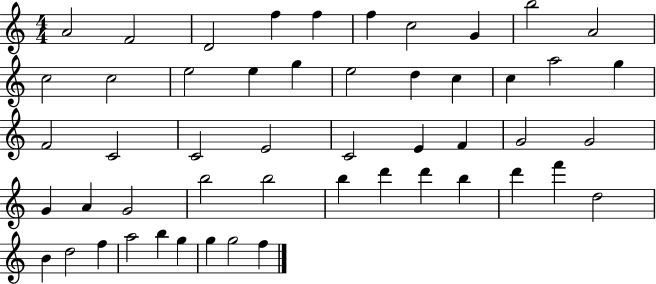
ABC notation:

X:1
T:
M:4/4
L:1/8
K:C
A4 F4 | D4 f2 f2 | f2 c4 G2 | b4 A4 |
c4 c4 | e4 e2 g2 | e4 d2 c2 | c2 a4 g2 |
F4 C4 | C4 E4 | C4 E2 F2 | G4 G4 |
G2 A2 G4 | b4 b4 | b2 d'2 d'2 b2 | d'2 f'2 d4 |
B2 d4 f2 | a4 b2 g2 | g2 g4 f2 |]